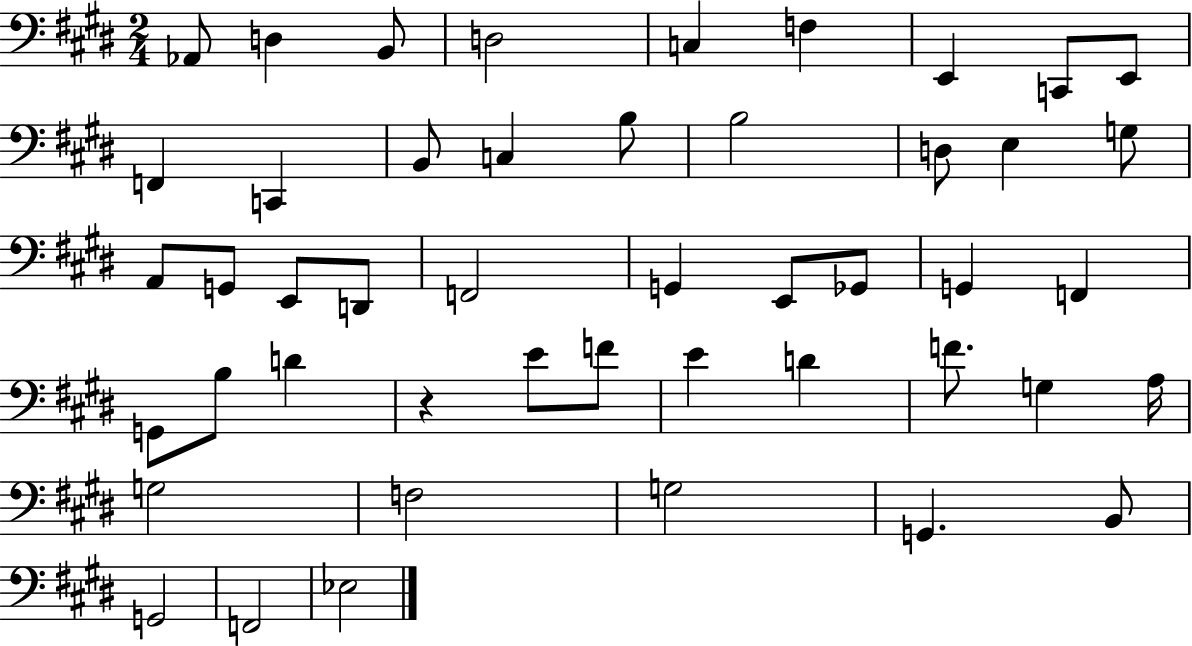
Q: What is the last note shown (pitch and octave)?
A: Eb3